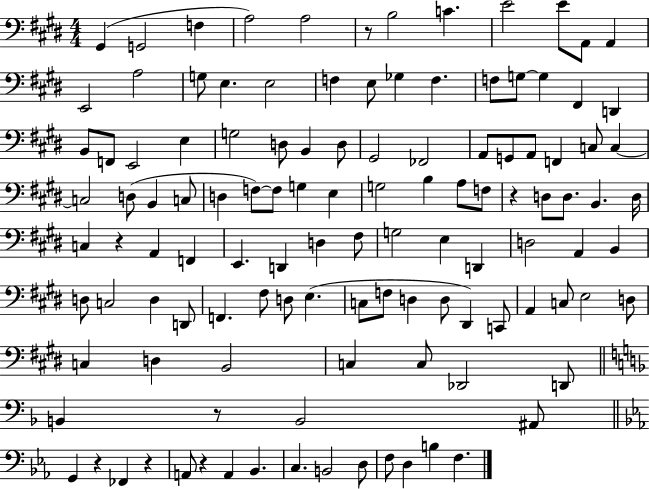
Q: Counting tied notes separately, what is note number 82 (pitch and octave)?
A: D3